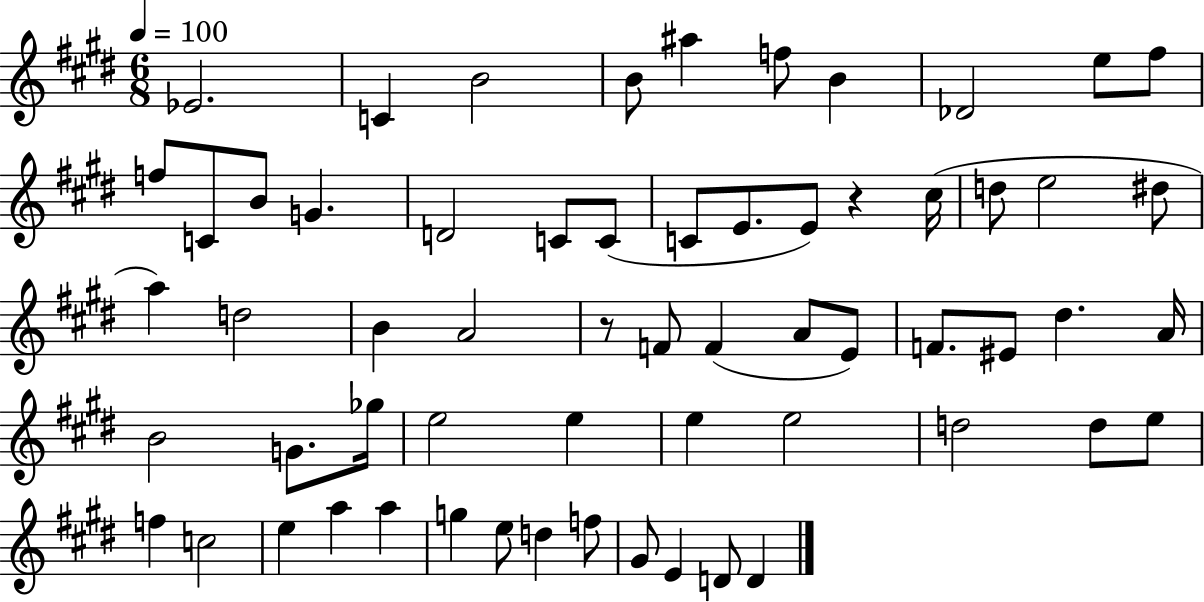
{
  \clef treble
  \numericTimeSignature
  \time 6/8
  \key e \major
  \tempo 4 = 100
  ees'2. | c'4 b'2 | b'8 ais''4 f''8 b'4 | des'2 e''8 fis''8 | \break f''8 c'8 b'8 g'4. | d'2 c'8 c'8( | c'8 e'8. e'8) r4 cis''16( | d''8 e''2 dis''8 | \break a''4) d''2 | b'4 a'2 | r8 f'8 f'4( a'8 e'8) | f'8. eis'8 dis''4. a'16 | \break b'2 g'8. ges''16 | e''2 e''4 | e''4 e''2 | d''2 d''8 e''8 | \break f''4 c''2 | e''4 a''4 a''4 | g''4 e''8 d''4 f''8 | gis'8 e'4 d'8 d'4 | \break \bar "|."
}